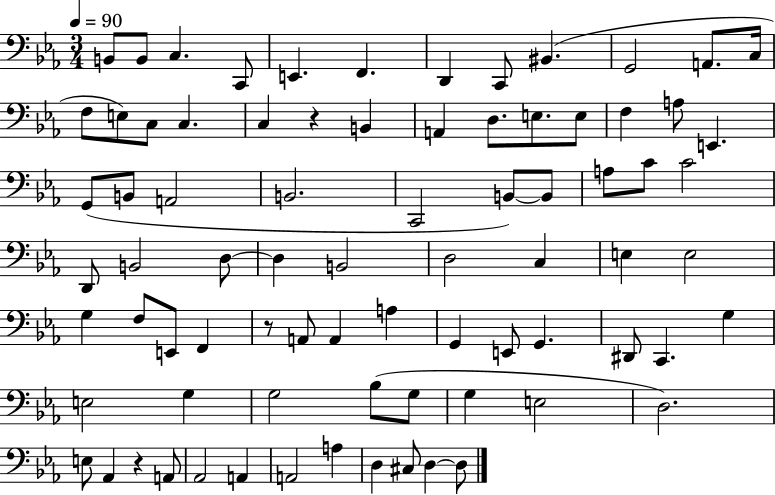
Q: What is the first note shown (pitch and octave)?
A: B2